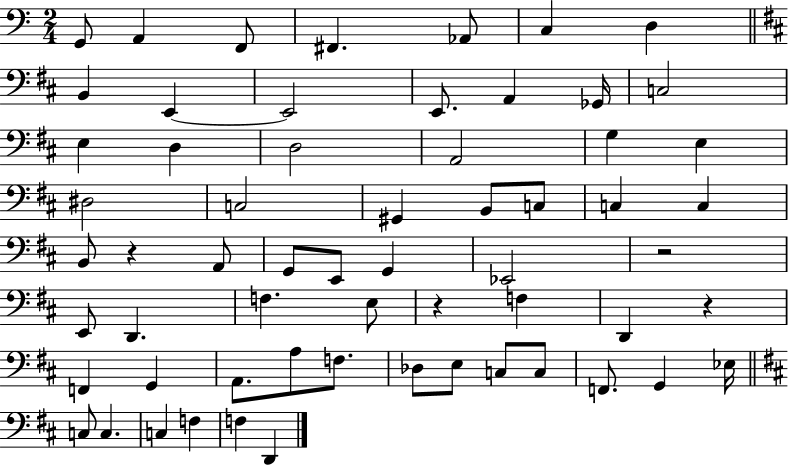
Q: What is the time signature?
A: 2/4